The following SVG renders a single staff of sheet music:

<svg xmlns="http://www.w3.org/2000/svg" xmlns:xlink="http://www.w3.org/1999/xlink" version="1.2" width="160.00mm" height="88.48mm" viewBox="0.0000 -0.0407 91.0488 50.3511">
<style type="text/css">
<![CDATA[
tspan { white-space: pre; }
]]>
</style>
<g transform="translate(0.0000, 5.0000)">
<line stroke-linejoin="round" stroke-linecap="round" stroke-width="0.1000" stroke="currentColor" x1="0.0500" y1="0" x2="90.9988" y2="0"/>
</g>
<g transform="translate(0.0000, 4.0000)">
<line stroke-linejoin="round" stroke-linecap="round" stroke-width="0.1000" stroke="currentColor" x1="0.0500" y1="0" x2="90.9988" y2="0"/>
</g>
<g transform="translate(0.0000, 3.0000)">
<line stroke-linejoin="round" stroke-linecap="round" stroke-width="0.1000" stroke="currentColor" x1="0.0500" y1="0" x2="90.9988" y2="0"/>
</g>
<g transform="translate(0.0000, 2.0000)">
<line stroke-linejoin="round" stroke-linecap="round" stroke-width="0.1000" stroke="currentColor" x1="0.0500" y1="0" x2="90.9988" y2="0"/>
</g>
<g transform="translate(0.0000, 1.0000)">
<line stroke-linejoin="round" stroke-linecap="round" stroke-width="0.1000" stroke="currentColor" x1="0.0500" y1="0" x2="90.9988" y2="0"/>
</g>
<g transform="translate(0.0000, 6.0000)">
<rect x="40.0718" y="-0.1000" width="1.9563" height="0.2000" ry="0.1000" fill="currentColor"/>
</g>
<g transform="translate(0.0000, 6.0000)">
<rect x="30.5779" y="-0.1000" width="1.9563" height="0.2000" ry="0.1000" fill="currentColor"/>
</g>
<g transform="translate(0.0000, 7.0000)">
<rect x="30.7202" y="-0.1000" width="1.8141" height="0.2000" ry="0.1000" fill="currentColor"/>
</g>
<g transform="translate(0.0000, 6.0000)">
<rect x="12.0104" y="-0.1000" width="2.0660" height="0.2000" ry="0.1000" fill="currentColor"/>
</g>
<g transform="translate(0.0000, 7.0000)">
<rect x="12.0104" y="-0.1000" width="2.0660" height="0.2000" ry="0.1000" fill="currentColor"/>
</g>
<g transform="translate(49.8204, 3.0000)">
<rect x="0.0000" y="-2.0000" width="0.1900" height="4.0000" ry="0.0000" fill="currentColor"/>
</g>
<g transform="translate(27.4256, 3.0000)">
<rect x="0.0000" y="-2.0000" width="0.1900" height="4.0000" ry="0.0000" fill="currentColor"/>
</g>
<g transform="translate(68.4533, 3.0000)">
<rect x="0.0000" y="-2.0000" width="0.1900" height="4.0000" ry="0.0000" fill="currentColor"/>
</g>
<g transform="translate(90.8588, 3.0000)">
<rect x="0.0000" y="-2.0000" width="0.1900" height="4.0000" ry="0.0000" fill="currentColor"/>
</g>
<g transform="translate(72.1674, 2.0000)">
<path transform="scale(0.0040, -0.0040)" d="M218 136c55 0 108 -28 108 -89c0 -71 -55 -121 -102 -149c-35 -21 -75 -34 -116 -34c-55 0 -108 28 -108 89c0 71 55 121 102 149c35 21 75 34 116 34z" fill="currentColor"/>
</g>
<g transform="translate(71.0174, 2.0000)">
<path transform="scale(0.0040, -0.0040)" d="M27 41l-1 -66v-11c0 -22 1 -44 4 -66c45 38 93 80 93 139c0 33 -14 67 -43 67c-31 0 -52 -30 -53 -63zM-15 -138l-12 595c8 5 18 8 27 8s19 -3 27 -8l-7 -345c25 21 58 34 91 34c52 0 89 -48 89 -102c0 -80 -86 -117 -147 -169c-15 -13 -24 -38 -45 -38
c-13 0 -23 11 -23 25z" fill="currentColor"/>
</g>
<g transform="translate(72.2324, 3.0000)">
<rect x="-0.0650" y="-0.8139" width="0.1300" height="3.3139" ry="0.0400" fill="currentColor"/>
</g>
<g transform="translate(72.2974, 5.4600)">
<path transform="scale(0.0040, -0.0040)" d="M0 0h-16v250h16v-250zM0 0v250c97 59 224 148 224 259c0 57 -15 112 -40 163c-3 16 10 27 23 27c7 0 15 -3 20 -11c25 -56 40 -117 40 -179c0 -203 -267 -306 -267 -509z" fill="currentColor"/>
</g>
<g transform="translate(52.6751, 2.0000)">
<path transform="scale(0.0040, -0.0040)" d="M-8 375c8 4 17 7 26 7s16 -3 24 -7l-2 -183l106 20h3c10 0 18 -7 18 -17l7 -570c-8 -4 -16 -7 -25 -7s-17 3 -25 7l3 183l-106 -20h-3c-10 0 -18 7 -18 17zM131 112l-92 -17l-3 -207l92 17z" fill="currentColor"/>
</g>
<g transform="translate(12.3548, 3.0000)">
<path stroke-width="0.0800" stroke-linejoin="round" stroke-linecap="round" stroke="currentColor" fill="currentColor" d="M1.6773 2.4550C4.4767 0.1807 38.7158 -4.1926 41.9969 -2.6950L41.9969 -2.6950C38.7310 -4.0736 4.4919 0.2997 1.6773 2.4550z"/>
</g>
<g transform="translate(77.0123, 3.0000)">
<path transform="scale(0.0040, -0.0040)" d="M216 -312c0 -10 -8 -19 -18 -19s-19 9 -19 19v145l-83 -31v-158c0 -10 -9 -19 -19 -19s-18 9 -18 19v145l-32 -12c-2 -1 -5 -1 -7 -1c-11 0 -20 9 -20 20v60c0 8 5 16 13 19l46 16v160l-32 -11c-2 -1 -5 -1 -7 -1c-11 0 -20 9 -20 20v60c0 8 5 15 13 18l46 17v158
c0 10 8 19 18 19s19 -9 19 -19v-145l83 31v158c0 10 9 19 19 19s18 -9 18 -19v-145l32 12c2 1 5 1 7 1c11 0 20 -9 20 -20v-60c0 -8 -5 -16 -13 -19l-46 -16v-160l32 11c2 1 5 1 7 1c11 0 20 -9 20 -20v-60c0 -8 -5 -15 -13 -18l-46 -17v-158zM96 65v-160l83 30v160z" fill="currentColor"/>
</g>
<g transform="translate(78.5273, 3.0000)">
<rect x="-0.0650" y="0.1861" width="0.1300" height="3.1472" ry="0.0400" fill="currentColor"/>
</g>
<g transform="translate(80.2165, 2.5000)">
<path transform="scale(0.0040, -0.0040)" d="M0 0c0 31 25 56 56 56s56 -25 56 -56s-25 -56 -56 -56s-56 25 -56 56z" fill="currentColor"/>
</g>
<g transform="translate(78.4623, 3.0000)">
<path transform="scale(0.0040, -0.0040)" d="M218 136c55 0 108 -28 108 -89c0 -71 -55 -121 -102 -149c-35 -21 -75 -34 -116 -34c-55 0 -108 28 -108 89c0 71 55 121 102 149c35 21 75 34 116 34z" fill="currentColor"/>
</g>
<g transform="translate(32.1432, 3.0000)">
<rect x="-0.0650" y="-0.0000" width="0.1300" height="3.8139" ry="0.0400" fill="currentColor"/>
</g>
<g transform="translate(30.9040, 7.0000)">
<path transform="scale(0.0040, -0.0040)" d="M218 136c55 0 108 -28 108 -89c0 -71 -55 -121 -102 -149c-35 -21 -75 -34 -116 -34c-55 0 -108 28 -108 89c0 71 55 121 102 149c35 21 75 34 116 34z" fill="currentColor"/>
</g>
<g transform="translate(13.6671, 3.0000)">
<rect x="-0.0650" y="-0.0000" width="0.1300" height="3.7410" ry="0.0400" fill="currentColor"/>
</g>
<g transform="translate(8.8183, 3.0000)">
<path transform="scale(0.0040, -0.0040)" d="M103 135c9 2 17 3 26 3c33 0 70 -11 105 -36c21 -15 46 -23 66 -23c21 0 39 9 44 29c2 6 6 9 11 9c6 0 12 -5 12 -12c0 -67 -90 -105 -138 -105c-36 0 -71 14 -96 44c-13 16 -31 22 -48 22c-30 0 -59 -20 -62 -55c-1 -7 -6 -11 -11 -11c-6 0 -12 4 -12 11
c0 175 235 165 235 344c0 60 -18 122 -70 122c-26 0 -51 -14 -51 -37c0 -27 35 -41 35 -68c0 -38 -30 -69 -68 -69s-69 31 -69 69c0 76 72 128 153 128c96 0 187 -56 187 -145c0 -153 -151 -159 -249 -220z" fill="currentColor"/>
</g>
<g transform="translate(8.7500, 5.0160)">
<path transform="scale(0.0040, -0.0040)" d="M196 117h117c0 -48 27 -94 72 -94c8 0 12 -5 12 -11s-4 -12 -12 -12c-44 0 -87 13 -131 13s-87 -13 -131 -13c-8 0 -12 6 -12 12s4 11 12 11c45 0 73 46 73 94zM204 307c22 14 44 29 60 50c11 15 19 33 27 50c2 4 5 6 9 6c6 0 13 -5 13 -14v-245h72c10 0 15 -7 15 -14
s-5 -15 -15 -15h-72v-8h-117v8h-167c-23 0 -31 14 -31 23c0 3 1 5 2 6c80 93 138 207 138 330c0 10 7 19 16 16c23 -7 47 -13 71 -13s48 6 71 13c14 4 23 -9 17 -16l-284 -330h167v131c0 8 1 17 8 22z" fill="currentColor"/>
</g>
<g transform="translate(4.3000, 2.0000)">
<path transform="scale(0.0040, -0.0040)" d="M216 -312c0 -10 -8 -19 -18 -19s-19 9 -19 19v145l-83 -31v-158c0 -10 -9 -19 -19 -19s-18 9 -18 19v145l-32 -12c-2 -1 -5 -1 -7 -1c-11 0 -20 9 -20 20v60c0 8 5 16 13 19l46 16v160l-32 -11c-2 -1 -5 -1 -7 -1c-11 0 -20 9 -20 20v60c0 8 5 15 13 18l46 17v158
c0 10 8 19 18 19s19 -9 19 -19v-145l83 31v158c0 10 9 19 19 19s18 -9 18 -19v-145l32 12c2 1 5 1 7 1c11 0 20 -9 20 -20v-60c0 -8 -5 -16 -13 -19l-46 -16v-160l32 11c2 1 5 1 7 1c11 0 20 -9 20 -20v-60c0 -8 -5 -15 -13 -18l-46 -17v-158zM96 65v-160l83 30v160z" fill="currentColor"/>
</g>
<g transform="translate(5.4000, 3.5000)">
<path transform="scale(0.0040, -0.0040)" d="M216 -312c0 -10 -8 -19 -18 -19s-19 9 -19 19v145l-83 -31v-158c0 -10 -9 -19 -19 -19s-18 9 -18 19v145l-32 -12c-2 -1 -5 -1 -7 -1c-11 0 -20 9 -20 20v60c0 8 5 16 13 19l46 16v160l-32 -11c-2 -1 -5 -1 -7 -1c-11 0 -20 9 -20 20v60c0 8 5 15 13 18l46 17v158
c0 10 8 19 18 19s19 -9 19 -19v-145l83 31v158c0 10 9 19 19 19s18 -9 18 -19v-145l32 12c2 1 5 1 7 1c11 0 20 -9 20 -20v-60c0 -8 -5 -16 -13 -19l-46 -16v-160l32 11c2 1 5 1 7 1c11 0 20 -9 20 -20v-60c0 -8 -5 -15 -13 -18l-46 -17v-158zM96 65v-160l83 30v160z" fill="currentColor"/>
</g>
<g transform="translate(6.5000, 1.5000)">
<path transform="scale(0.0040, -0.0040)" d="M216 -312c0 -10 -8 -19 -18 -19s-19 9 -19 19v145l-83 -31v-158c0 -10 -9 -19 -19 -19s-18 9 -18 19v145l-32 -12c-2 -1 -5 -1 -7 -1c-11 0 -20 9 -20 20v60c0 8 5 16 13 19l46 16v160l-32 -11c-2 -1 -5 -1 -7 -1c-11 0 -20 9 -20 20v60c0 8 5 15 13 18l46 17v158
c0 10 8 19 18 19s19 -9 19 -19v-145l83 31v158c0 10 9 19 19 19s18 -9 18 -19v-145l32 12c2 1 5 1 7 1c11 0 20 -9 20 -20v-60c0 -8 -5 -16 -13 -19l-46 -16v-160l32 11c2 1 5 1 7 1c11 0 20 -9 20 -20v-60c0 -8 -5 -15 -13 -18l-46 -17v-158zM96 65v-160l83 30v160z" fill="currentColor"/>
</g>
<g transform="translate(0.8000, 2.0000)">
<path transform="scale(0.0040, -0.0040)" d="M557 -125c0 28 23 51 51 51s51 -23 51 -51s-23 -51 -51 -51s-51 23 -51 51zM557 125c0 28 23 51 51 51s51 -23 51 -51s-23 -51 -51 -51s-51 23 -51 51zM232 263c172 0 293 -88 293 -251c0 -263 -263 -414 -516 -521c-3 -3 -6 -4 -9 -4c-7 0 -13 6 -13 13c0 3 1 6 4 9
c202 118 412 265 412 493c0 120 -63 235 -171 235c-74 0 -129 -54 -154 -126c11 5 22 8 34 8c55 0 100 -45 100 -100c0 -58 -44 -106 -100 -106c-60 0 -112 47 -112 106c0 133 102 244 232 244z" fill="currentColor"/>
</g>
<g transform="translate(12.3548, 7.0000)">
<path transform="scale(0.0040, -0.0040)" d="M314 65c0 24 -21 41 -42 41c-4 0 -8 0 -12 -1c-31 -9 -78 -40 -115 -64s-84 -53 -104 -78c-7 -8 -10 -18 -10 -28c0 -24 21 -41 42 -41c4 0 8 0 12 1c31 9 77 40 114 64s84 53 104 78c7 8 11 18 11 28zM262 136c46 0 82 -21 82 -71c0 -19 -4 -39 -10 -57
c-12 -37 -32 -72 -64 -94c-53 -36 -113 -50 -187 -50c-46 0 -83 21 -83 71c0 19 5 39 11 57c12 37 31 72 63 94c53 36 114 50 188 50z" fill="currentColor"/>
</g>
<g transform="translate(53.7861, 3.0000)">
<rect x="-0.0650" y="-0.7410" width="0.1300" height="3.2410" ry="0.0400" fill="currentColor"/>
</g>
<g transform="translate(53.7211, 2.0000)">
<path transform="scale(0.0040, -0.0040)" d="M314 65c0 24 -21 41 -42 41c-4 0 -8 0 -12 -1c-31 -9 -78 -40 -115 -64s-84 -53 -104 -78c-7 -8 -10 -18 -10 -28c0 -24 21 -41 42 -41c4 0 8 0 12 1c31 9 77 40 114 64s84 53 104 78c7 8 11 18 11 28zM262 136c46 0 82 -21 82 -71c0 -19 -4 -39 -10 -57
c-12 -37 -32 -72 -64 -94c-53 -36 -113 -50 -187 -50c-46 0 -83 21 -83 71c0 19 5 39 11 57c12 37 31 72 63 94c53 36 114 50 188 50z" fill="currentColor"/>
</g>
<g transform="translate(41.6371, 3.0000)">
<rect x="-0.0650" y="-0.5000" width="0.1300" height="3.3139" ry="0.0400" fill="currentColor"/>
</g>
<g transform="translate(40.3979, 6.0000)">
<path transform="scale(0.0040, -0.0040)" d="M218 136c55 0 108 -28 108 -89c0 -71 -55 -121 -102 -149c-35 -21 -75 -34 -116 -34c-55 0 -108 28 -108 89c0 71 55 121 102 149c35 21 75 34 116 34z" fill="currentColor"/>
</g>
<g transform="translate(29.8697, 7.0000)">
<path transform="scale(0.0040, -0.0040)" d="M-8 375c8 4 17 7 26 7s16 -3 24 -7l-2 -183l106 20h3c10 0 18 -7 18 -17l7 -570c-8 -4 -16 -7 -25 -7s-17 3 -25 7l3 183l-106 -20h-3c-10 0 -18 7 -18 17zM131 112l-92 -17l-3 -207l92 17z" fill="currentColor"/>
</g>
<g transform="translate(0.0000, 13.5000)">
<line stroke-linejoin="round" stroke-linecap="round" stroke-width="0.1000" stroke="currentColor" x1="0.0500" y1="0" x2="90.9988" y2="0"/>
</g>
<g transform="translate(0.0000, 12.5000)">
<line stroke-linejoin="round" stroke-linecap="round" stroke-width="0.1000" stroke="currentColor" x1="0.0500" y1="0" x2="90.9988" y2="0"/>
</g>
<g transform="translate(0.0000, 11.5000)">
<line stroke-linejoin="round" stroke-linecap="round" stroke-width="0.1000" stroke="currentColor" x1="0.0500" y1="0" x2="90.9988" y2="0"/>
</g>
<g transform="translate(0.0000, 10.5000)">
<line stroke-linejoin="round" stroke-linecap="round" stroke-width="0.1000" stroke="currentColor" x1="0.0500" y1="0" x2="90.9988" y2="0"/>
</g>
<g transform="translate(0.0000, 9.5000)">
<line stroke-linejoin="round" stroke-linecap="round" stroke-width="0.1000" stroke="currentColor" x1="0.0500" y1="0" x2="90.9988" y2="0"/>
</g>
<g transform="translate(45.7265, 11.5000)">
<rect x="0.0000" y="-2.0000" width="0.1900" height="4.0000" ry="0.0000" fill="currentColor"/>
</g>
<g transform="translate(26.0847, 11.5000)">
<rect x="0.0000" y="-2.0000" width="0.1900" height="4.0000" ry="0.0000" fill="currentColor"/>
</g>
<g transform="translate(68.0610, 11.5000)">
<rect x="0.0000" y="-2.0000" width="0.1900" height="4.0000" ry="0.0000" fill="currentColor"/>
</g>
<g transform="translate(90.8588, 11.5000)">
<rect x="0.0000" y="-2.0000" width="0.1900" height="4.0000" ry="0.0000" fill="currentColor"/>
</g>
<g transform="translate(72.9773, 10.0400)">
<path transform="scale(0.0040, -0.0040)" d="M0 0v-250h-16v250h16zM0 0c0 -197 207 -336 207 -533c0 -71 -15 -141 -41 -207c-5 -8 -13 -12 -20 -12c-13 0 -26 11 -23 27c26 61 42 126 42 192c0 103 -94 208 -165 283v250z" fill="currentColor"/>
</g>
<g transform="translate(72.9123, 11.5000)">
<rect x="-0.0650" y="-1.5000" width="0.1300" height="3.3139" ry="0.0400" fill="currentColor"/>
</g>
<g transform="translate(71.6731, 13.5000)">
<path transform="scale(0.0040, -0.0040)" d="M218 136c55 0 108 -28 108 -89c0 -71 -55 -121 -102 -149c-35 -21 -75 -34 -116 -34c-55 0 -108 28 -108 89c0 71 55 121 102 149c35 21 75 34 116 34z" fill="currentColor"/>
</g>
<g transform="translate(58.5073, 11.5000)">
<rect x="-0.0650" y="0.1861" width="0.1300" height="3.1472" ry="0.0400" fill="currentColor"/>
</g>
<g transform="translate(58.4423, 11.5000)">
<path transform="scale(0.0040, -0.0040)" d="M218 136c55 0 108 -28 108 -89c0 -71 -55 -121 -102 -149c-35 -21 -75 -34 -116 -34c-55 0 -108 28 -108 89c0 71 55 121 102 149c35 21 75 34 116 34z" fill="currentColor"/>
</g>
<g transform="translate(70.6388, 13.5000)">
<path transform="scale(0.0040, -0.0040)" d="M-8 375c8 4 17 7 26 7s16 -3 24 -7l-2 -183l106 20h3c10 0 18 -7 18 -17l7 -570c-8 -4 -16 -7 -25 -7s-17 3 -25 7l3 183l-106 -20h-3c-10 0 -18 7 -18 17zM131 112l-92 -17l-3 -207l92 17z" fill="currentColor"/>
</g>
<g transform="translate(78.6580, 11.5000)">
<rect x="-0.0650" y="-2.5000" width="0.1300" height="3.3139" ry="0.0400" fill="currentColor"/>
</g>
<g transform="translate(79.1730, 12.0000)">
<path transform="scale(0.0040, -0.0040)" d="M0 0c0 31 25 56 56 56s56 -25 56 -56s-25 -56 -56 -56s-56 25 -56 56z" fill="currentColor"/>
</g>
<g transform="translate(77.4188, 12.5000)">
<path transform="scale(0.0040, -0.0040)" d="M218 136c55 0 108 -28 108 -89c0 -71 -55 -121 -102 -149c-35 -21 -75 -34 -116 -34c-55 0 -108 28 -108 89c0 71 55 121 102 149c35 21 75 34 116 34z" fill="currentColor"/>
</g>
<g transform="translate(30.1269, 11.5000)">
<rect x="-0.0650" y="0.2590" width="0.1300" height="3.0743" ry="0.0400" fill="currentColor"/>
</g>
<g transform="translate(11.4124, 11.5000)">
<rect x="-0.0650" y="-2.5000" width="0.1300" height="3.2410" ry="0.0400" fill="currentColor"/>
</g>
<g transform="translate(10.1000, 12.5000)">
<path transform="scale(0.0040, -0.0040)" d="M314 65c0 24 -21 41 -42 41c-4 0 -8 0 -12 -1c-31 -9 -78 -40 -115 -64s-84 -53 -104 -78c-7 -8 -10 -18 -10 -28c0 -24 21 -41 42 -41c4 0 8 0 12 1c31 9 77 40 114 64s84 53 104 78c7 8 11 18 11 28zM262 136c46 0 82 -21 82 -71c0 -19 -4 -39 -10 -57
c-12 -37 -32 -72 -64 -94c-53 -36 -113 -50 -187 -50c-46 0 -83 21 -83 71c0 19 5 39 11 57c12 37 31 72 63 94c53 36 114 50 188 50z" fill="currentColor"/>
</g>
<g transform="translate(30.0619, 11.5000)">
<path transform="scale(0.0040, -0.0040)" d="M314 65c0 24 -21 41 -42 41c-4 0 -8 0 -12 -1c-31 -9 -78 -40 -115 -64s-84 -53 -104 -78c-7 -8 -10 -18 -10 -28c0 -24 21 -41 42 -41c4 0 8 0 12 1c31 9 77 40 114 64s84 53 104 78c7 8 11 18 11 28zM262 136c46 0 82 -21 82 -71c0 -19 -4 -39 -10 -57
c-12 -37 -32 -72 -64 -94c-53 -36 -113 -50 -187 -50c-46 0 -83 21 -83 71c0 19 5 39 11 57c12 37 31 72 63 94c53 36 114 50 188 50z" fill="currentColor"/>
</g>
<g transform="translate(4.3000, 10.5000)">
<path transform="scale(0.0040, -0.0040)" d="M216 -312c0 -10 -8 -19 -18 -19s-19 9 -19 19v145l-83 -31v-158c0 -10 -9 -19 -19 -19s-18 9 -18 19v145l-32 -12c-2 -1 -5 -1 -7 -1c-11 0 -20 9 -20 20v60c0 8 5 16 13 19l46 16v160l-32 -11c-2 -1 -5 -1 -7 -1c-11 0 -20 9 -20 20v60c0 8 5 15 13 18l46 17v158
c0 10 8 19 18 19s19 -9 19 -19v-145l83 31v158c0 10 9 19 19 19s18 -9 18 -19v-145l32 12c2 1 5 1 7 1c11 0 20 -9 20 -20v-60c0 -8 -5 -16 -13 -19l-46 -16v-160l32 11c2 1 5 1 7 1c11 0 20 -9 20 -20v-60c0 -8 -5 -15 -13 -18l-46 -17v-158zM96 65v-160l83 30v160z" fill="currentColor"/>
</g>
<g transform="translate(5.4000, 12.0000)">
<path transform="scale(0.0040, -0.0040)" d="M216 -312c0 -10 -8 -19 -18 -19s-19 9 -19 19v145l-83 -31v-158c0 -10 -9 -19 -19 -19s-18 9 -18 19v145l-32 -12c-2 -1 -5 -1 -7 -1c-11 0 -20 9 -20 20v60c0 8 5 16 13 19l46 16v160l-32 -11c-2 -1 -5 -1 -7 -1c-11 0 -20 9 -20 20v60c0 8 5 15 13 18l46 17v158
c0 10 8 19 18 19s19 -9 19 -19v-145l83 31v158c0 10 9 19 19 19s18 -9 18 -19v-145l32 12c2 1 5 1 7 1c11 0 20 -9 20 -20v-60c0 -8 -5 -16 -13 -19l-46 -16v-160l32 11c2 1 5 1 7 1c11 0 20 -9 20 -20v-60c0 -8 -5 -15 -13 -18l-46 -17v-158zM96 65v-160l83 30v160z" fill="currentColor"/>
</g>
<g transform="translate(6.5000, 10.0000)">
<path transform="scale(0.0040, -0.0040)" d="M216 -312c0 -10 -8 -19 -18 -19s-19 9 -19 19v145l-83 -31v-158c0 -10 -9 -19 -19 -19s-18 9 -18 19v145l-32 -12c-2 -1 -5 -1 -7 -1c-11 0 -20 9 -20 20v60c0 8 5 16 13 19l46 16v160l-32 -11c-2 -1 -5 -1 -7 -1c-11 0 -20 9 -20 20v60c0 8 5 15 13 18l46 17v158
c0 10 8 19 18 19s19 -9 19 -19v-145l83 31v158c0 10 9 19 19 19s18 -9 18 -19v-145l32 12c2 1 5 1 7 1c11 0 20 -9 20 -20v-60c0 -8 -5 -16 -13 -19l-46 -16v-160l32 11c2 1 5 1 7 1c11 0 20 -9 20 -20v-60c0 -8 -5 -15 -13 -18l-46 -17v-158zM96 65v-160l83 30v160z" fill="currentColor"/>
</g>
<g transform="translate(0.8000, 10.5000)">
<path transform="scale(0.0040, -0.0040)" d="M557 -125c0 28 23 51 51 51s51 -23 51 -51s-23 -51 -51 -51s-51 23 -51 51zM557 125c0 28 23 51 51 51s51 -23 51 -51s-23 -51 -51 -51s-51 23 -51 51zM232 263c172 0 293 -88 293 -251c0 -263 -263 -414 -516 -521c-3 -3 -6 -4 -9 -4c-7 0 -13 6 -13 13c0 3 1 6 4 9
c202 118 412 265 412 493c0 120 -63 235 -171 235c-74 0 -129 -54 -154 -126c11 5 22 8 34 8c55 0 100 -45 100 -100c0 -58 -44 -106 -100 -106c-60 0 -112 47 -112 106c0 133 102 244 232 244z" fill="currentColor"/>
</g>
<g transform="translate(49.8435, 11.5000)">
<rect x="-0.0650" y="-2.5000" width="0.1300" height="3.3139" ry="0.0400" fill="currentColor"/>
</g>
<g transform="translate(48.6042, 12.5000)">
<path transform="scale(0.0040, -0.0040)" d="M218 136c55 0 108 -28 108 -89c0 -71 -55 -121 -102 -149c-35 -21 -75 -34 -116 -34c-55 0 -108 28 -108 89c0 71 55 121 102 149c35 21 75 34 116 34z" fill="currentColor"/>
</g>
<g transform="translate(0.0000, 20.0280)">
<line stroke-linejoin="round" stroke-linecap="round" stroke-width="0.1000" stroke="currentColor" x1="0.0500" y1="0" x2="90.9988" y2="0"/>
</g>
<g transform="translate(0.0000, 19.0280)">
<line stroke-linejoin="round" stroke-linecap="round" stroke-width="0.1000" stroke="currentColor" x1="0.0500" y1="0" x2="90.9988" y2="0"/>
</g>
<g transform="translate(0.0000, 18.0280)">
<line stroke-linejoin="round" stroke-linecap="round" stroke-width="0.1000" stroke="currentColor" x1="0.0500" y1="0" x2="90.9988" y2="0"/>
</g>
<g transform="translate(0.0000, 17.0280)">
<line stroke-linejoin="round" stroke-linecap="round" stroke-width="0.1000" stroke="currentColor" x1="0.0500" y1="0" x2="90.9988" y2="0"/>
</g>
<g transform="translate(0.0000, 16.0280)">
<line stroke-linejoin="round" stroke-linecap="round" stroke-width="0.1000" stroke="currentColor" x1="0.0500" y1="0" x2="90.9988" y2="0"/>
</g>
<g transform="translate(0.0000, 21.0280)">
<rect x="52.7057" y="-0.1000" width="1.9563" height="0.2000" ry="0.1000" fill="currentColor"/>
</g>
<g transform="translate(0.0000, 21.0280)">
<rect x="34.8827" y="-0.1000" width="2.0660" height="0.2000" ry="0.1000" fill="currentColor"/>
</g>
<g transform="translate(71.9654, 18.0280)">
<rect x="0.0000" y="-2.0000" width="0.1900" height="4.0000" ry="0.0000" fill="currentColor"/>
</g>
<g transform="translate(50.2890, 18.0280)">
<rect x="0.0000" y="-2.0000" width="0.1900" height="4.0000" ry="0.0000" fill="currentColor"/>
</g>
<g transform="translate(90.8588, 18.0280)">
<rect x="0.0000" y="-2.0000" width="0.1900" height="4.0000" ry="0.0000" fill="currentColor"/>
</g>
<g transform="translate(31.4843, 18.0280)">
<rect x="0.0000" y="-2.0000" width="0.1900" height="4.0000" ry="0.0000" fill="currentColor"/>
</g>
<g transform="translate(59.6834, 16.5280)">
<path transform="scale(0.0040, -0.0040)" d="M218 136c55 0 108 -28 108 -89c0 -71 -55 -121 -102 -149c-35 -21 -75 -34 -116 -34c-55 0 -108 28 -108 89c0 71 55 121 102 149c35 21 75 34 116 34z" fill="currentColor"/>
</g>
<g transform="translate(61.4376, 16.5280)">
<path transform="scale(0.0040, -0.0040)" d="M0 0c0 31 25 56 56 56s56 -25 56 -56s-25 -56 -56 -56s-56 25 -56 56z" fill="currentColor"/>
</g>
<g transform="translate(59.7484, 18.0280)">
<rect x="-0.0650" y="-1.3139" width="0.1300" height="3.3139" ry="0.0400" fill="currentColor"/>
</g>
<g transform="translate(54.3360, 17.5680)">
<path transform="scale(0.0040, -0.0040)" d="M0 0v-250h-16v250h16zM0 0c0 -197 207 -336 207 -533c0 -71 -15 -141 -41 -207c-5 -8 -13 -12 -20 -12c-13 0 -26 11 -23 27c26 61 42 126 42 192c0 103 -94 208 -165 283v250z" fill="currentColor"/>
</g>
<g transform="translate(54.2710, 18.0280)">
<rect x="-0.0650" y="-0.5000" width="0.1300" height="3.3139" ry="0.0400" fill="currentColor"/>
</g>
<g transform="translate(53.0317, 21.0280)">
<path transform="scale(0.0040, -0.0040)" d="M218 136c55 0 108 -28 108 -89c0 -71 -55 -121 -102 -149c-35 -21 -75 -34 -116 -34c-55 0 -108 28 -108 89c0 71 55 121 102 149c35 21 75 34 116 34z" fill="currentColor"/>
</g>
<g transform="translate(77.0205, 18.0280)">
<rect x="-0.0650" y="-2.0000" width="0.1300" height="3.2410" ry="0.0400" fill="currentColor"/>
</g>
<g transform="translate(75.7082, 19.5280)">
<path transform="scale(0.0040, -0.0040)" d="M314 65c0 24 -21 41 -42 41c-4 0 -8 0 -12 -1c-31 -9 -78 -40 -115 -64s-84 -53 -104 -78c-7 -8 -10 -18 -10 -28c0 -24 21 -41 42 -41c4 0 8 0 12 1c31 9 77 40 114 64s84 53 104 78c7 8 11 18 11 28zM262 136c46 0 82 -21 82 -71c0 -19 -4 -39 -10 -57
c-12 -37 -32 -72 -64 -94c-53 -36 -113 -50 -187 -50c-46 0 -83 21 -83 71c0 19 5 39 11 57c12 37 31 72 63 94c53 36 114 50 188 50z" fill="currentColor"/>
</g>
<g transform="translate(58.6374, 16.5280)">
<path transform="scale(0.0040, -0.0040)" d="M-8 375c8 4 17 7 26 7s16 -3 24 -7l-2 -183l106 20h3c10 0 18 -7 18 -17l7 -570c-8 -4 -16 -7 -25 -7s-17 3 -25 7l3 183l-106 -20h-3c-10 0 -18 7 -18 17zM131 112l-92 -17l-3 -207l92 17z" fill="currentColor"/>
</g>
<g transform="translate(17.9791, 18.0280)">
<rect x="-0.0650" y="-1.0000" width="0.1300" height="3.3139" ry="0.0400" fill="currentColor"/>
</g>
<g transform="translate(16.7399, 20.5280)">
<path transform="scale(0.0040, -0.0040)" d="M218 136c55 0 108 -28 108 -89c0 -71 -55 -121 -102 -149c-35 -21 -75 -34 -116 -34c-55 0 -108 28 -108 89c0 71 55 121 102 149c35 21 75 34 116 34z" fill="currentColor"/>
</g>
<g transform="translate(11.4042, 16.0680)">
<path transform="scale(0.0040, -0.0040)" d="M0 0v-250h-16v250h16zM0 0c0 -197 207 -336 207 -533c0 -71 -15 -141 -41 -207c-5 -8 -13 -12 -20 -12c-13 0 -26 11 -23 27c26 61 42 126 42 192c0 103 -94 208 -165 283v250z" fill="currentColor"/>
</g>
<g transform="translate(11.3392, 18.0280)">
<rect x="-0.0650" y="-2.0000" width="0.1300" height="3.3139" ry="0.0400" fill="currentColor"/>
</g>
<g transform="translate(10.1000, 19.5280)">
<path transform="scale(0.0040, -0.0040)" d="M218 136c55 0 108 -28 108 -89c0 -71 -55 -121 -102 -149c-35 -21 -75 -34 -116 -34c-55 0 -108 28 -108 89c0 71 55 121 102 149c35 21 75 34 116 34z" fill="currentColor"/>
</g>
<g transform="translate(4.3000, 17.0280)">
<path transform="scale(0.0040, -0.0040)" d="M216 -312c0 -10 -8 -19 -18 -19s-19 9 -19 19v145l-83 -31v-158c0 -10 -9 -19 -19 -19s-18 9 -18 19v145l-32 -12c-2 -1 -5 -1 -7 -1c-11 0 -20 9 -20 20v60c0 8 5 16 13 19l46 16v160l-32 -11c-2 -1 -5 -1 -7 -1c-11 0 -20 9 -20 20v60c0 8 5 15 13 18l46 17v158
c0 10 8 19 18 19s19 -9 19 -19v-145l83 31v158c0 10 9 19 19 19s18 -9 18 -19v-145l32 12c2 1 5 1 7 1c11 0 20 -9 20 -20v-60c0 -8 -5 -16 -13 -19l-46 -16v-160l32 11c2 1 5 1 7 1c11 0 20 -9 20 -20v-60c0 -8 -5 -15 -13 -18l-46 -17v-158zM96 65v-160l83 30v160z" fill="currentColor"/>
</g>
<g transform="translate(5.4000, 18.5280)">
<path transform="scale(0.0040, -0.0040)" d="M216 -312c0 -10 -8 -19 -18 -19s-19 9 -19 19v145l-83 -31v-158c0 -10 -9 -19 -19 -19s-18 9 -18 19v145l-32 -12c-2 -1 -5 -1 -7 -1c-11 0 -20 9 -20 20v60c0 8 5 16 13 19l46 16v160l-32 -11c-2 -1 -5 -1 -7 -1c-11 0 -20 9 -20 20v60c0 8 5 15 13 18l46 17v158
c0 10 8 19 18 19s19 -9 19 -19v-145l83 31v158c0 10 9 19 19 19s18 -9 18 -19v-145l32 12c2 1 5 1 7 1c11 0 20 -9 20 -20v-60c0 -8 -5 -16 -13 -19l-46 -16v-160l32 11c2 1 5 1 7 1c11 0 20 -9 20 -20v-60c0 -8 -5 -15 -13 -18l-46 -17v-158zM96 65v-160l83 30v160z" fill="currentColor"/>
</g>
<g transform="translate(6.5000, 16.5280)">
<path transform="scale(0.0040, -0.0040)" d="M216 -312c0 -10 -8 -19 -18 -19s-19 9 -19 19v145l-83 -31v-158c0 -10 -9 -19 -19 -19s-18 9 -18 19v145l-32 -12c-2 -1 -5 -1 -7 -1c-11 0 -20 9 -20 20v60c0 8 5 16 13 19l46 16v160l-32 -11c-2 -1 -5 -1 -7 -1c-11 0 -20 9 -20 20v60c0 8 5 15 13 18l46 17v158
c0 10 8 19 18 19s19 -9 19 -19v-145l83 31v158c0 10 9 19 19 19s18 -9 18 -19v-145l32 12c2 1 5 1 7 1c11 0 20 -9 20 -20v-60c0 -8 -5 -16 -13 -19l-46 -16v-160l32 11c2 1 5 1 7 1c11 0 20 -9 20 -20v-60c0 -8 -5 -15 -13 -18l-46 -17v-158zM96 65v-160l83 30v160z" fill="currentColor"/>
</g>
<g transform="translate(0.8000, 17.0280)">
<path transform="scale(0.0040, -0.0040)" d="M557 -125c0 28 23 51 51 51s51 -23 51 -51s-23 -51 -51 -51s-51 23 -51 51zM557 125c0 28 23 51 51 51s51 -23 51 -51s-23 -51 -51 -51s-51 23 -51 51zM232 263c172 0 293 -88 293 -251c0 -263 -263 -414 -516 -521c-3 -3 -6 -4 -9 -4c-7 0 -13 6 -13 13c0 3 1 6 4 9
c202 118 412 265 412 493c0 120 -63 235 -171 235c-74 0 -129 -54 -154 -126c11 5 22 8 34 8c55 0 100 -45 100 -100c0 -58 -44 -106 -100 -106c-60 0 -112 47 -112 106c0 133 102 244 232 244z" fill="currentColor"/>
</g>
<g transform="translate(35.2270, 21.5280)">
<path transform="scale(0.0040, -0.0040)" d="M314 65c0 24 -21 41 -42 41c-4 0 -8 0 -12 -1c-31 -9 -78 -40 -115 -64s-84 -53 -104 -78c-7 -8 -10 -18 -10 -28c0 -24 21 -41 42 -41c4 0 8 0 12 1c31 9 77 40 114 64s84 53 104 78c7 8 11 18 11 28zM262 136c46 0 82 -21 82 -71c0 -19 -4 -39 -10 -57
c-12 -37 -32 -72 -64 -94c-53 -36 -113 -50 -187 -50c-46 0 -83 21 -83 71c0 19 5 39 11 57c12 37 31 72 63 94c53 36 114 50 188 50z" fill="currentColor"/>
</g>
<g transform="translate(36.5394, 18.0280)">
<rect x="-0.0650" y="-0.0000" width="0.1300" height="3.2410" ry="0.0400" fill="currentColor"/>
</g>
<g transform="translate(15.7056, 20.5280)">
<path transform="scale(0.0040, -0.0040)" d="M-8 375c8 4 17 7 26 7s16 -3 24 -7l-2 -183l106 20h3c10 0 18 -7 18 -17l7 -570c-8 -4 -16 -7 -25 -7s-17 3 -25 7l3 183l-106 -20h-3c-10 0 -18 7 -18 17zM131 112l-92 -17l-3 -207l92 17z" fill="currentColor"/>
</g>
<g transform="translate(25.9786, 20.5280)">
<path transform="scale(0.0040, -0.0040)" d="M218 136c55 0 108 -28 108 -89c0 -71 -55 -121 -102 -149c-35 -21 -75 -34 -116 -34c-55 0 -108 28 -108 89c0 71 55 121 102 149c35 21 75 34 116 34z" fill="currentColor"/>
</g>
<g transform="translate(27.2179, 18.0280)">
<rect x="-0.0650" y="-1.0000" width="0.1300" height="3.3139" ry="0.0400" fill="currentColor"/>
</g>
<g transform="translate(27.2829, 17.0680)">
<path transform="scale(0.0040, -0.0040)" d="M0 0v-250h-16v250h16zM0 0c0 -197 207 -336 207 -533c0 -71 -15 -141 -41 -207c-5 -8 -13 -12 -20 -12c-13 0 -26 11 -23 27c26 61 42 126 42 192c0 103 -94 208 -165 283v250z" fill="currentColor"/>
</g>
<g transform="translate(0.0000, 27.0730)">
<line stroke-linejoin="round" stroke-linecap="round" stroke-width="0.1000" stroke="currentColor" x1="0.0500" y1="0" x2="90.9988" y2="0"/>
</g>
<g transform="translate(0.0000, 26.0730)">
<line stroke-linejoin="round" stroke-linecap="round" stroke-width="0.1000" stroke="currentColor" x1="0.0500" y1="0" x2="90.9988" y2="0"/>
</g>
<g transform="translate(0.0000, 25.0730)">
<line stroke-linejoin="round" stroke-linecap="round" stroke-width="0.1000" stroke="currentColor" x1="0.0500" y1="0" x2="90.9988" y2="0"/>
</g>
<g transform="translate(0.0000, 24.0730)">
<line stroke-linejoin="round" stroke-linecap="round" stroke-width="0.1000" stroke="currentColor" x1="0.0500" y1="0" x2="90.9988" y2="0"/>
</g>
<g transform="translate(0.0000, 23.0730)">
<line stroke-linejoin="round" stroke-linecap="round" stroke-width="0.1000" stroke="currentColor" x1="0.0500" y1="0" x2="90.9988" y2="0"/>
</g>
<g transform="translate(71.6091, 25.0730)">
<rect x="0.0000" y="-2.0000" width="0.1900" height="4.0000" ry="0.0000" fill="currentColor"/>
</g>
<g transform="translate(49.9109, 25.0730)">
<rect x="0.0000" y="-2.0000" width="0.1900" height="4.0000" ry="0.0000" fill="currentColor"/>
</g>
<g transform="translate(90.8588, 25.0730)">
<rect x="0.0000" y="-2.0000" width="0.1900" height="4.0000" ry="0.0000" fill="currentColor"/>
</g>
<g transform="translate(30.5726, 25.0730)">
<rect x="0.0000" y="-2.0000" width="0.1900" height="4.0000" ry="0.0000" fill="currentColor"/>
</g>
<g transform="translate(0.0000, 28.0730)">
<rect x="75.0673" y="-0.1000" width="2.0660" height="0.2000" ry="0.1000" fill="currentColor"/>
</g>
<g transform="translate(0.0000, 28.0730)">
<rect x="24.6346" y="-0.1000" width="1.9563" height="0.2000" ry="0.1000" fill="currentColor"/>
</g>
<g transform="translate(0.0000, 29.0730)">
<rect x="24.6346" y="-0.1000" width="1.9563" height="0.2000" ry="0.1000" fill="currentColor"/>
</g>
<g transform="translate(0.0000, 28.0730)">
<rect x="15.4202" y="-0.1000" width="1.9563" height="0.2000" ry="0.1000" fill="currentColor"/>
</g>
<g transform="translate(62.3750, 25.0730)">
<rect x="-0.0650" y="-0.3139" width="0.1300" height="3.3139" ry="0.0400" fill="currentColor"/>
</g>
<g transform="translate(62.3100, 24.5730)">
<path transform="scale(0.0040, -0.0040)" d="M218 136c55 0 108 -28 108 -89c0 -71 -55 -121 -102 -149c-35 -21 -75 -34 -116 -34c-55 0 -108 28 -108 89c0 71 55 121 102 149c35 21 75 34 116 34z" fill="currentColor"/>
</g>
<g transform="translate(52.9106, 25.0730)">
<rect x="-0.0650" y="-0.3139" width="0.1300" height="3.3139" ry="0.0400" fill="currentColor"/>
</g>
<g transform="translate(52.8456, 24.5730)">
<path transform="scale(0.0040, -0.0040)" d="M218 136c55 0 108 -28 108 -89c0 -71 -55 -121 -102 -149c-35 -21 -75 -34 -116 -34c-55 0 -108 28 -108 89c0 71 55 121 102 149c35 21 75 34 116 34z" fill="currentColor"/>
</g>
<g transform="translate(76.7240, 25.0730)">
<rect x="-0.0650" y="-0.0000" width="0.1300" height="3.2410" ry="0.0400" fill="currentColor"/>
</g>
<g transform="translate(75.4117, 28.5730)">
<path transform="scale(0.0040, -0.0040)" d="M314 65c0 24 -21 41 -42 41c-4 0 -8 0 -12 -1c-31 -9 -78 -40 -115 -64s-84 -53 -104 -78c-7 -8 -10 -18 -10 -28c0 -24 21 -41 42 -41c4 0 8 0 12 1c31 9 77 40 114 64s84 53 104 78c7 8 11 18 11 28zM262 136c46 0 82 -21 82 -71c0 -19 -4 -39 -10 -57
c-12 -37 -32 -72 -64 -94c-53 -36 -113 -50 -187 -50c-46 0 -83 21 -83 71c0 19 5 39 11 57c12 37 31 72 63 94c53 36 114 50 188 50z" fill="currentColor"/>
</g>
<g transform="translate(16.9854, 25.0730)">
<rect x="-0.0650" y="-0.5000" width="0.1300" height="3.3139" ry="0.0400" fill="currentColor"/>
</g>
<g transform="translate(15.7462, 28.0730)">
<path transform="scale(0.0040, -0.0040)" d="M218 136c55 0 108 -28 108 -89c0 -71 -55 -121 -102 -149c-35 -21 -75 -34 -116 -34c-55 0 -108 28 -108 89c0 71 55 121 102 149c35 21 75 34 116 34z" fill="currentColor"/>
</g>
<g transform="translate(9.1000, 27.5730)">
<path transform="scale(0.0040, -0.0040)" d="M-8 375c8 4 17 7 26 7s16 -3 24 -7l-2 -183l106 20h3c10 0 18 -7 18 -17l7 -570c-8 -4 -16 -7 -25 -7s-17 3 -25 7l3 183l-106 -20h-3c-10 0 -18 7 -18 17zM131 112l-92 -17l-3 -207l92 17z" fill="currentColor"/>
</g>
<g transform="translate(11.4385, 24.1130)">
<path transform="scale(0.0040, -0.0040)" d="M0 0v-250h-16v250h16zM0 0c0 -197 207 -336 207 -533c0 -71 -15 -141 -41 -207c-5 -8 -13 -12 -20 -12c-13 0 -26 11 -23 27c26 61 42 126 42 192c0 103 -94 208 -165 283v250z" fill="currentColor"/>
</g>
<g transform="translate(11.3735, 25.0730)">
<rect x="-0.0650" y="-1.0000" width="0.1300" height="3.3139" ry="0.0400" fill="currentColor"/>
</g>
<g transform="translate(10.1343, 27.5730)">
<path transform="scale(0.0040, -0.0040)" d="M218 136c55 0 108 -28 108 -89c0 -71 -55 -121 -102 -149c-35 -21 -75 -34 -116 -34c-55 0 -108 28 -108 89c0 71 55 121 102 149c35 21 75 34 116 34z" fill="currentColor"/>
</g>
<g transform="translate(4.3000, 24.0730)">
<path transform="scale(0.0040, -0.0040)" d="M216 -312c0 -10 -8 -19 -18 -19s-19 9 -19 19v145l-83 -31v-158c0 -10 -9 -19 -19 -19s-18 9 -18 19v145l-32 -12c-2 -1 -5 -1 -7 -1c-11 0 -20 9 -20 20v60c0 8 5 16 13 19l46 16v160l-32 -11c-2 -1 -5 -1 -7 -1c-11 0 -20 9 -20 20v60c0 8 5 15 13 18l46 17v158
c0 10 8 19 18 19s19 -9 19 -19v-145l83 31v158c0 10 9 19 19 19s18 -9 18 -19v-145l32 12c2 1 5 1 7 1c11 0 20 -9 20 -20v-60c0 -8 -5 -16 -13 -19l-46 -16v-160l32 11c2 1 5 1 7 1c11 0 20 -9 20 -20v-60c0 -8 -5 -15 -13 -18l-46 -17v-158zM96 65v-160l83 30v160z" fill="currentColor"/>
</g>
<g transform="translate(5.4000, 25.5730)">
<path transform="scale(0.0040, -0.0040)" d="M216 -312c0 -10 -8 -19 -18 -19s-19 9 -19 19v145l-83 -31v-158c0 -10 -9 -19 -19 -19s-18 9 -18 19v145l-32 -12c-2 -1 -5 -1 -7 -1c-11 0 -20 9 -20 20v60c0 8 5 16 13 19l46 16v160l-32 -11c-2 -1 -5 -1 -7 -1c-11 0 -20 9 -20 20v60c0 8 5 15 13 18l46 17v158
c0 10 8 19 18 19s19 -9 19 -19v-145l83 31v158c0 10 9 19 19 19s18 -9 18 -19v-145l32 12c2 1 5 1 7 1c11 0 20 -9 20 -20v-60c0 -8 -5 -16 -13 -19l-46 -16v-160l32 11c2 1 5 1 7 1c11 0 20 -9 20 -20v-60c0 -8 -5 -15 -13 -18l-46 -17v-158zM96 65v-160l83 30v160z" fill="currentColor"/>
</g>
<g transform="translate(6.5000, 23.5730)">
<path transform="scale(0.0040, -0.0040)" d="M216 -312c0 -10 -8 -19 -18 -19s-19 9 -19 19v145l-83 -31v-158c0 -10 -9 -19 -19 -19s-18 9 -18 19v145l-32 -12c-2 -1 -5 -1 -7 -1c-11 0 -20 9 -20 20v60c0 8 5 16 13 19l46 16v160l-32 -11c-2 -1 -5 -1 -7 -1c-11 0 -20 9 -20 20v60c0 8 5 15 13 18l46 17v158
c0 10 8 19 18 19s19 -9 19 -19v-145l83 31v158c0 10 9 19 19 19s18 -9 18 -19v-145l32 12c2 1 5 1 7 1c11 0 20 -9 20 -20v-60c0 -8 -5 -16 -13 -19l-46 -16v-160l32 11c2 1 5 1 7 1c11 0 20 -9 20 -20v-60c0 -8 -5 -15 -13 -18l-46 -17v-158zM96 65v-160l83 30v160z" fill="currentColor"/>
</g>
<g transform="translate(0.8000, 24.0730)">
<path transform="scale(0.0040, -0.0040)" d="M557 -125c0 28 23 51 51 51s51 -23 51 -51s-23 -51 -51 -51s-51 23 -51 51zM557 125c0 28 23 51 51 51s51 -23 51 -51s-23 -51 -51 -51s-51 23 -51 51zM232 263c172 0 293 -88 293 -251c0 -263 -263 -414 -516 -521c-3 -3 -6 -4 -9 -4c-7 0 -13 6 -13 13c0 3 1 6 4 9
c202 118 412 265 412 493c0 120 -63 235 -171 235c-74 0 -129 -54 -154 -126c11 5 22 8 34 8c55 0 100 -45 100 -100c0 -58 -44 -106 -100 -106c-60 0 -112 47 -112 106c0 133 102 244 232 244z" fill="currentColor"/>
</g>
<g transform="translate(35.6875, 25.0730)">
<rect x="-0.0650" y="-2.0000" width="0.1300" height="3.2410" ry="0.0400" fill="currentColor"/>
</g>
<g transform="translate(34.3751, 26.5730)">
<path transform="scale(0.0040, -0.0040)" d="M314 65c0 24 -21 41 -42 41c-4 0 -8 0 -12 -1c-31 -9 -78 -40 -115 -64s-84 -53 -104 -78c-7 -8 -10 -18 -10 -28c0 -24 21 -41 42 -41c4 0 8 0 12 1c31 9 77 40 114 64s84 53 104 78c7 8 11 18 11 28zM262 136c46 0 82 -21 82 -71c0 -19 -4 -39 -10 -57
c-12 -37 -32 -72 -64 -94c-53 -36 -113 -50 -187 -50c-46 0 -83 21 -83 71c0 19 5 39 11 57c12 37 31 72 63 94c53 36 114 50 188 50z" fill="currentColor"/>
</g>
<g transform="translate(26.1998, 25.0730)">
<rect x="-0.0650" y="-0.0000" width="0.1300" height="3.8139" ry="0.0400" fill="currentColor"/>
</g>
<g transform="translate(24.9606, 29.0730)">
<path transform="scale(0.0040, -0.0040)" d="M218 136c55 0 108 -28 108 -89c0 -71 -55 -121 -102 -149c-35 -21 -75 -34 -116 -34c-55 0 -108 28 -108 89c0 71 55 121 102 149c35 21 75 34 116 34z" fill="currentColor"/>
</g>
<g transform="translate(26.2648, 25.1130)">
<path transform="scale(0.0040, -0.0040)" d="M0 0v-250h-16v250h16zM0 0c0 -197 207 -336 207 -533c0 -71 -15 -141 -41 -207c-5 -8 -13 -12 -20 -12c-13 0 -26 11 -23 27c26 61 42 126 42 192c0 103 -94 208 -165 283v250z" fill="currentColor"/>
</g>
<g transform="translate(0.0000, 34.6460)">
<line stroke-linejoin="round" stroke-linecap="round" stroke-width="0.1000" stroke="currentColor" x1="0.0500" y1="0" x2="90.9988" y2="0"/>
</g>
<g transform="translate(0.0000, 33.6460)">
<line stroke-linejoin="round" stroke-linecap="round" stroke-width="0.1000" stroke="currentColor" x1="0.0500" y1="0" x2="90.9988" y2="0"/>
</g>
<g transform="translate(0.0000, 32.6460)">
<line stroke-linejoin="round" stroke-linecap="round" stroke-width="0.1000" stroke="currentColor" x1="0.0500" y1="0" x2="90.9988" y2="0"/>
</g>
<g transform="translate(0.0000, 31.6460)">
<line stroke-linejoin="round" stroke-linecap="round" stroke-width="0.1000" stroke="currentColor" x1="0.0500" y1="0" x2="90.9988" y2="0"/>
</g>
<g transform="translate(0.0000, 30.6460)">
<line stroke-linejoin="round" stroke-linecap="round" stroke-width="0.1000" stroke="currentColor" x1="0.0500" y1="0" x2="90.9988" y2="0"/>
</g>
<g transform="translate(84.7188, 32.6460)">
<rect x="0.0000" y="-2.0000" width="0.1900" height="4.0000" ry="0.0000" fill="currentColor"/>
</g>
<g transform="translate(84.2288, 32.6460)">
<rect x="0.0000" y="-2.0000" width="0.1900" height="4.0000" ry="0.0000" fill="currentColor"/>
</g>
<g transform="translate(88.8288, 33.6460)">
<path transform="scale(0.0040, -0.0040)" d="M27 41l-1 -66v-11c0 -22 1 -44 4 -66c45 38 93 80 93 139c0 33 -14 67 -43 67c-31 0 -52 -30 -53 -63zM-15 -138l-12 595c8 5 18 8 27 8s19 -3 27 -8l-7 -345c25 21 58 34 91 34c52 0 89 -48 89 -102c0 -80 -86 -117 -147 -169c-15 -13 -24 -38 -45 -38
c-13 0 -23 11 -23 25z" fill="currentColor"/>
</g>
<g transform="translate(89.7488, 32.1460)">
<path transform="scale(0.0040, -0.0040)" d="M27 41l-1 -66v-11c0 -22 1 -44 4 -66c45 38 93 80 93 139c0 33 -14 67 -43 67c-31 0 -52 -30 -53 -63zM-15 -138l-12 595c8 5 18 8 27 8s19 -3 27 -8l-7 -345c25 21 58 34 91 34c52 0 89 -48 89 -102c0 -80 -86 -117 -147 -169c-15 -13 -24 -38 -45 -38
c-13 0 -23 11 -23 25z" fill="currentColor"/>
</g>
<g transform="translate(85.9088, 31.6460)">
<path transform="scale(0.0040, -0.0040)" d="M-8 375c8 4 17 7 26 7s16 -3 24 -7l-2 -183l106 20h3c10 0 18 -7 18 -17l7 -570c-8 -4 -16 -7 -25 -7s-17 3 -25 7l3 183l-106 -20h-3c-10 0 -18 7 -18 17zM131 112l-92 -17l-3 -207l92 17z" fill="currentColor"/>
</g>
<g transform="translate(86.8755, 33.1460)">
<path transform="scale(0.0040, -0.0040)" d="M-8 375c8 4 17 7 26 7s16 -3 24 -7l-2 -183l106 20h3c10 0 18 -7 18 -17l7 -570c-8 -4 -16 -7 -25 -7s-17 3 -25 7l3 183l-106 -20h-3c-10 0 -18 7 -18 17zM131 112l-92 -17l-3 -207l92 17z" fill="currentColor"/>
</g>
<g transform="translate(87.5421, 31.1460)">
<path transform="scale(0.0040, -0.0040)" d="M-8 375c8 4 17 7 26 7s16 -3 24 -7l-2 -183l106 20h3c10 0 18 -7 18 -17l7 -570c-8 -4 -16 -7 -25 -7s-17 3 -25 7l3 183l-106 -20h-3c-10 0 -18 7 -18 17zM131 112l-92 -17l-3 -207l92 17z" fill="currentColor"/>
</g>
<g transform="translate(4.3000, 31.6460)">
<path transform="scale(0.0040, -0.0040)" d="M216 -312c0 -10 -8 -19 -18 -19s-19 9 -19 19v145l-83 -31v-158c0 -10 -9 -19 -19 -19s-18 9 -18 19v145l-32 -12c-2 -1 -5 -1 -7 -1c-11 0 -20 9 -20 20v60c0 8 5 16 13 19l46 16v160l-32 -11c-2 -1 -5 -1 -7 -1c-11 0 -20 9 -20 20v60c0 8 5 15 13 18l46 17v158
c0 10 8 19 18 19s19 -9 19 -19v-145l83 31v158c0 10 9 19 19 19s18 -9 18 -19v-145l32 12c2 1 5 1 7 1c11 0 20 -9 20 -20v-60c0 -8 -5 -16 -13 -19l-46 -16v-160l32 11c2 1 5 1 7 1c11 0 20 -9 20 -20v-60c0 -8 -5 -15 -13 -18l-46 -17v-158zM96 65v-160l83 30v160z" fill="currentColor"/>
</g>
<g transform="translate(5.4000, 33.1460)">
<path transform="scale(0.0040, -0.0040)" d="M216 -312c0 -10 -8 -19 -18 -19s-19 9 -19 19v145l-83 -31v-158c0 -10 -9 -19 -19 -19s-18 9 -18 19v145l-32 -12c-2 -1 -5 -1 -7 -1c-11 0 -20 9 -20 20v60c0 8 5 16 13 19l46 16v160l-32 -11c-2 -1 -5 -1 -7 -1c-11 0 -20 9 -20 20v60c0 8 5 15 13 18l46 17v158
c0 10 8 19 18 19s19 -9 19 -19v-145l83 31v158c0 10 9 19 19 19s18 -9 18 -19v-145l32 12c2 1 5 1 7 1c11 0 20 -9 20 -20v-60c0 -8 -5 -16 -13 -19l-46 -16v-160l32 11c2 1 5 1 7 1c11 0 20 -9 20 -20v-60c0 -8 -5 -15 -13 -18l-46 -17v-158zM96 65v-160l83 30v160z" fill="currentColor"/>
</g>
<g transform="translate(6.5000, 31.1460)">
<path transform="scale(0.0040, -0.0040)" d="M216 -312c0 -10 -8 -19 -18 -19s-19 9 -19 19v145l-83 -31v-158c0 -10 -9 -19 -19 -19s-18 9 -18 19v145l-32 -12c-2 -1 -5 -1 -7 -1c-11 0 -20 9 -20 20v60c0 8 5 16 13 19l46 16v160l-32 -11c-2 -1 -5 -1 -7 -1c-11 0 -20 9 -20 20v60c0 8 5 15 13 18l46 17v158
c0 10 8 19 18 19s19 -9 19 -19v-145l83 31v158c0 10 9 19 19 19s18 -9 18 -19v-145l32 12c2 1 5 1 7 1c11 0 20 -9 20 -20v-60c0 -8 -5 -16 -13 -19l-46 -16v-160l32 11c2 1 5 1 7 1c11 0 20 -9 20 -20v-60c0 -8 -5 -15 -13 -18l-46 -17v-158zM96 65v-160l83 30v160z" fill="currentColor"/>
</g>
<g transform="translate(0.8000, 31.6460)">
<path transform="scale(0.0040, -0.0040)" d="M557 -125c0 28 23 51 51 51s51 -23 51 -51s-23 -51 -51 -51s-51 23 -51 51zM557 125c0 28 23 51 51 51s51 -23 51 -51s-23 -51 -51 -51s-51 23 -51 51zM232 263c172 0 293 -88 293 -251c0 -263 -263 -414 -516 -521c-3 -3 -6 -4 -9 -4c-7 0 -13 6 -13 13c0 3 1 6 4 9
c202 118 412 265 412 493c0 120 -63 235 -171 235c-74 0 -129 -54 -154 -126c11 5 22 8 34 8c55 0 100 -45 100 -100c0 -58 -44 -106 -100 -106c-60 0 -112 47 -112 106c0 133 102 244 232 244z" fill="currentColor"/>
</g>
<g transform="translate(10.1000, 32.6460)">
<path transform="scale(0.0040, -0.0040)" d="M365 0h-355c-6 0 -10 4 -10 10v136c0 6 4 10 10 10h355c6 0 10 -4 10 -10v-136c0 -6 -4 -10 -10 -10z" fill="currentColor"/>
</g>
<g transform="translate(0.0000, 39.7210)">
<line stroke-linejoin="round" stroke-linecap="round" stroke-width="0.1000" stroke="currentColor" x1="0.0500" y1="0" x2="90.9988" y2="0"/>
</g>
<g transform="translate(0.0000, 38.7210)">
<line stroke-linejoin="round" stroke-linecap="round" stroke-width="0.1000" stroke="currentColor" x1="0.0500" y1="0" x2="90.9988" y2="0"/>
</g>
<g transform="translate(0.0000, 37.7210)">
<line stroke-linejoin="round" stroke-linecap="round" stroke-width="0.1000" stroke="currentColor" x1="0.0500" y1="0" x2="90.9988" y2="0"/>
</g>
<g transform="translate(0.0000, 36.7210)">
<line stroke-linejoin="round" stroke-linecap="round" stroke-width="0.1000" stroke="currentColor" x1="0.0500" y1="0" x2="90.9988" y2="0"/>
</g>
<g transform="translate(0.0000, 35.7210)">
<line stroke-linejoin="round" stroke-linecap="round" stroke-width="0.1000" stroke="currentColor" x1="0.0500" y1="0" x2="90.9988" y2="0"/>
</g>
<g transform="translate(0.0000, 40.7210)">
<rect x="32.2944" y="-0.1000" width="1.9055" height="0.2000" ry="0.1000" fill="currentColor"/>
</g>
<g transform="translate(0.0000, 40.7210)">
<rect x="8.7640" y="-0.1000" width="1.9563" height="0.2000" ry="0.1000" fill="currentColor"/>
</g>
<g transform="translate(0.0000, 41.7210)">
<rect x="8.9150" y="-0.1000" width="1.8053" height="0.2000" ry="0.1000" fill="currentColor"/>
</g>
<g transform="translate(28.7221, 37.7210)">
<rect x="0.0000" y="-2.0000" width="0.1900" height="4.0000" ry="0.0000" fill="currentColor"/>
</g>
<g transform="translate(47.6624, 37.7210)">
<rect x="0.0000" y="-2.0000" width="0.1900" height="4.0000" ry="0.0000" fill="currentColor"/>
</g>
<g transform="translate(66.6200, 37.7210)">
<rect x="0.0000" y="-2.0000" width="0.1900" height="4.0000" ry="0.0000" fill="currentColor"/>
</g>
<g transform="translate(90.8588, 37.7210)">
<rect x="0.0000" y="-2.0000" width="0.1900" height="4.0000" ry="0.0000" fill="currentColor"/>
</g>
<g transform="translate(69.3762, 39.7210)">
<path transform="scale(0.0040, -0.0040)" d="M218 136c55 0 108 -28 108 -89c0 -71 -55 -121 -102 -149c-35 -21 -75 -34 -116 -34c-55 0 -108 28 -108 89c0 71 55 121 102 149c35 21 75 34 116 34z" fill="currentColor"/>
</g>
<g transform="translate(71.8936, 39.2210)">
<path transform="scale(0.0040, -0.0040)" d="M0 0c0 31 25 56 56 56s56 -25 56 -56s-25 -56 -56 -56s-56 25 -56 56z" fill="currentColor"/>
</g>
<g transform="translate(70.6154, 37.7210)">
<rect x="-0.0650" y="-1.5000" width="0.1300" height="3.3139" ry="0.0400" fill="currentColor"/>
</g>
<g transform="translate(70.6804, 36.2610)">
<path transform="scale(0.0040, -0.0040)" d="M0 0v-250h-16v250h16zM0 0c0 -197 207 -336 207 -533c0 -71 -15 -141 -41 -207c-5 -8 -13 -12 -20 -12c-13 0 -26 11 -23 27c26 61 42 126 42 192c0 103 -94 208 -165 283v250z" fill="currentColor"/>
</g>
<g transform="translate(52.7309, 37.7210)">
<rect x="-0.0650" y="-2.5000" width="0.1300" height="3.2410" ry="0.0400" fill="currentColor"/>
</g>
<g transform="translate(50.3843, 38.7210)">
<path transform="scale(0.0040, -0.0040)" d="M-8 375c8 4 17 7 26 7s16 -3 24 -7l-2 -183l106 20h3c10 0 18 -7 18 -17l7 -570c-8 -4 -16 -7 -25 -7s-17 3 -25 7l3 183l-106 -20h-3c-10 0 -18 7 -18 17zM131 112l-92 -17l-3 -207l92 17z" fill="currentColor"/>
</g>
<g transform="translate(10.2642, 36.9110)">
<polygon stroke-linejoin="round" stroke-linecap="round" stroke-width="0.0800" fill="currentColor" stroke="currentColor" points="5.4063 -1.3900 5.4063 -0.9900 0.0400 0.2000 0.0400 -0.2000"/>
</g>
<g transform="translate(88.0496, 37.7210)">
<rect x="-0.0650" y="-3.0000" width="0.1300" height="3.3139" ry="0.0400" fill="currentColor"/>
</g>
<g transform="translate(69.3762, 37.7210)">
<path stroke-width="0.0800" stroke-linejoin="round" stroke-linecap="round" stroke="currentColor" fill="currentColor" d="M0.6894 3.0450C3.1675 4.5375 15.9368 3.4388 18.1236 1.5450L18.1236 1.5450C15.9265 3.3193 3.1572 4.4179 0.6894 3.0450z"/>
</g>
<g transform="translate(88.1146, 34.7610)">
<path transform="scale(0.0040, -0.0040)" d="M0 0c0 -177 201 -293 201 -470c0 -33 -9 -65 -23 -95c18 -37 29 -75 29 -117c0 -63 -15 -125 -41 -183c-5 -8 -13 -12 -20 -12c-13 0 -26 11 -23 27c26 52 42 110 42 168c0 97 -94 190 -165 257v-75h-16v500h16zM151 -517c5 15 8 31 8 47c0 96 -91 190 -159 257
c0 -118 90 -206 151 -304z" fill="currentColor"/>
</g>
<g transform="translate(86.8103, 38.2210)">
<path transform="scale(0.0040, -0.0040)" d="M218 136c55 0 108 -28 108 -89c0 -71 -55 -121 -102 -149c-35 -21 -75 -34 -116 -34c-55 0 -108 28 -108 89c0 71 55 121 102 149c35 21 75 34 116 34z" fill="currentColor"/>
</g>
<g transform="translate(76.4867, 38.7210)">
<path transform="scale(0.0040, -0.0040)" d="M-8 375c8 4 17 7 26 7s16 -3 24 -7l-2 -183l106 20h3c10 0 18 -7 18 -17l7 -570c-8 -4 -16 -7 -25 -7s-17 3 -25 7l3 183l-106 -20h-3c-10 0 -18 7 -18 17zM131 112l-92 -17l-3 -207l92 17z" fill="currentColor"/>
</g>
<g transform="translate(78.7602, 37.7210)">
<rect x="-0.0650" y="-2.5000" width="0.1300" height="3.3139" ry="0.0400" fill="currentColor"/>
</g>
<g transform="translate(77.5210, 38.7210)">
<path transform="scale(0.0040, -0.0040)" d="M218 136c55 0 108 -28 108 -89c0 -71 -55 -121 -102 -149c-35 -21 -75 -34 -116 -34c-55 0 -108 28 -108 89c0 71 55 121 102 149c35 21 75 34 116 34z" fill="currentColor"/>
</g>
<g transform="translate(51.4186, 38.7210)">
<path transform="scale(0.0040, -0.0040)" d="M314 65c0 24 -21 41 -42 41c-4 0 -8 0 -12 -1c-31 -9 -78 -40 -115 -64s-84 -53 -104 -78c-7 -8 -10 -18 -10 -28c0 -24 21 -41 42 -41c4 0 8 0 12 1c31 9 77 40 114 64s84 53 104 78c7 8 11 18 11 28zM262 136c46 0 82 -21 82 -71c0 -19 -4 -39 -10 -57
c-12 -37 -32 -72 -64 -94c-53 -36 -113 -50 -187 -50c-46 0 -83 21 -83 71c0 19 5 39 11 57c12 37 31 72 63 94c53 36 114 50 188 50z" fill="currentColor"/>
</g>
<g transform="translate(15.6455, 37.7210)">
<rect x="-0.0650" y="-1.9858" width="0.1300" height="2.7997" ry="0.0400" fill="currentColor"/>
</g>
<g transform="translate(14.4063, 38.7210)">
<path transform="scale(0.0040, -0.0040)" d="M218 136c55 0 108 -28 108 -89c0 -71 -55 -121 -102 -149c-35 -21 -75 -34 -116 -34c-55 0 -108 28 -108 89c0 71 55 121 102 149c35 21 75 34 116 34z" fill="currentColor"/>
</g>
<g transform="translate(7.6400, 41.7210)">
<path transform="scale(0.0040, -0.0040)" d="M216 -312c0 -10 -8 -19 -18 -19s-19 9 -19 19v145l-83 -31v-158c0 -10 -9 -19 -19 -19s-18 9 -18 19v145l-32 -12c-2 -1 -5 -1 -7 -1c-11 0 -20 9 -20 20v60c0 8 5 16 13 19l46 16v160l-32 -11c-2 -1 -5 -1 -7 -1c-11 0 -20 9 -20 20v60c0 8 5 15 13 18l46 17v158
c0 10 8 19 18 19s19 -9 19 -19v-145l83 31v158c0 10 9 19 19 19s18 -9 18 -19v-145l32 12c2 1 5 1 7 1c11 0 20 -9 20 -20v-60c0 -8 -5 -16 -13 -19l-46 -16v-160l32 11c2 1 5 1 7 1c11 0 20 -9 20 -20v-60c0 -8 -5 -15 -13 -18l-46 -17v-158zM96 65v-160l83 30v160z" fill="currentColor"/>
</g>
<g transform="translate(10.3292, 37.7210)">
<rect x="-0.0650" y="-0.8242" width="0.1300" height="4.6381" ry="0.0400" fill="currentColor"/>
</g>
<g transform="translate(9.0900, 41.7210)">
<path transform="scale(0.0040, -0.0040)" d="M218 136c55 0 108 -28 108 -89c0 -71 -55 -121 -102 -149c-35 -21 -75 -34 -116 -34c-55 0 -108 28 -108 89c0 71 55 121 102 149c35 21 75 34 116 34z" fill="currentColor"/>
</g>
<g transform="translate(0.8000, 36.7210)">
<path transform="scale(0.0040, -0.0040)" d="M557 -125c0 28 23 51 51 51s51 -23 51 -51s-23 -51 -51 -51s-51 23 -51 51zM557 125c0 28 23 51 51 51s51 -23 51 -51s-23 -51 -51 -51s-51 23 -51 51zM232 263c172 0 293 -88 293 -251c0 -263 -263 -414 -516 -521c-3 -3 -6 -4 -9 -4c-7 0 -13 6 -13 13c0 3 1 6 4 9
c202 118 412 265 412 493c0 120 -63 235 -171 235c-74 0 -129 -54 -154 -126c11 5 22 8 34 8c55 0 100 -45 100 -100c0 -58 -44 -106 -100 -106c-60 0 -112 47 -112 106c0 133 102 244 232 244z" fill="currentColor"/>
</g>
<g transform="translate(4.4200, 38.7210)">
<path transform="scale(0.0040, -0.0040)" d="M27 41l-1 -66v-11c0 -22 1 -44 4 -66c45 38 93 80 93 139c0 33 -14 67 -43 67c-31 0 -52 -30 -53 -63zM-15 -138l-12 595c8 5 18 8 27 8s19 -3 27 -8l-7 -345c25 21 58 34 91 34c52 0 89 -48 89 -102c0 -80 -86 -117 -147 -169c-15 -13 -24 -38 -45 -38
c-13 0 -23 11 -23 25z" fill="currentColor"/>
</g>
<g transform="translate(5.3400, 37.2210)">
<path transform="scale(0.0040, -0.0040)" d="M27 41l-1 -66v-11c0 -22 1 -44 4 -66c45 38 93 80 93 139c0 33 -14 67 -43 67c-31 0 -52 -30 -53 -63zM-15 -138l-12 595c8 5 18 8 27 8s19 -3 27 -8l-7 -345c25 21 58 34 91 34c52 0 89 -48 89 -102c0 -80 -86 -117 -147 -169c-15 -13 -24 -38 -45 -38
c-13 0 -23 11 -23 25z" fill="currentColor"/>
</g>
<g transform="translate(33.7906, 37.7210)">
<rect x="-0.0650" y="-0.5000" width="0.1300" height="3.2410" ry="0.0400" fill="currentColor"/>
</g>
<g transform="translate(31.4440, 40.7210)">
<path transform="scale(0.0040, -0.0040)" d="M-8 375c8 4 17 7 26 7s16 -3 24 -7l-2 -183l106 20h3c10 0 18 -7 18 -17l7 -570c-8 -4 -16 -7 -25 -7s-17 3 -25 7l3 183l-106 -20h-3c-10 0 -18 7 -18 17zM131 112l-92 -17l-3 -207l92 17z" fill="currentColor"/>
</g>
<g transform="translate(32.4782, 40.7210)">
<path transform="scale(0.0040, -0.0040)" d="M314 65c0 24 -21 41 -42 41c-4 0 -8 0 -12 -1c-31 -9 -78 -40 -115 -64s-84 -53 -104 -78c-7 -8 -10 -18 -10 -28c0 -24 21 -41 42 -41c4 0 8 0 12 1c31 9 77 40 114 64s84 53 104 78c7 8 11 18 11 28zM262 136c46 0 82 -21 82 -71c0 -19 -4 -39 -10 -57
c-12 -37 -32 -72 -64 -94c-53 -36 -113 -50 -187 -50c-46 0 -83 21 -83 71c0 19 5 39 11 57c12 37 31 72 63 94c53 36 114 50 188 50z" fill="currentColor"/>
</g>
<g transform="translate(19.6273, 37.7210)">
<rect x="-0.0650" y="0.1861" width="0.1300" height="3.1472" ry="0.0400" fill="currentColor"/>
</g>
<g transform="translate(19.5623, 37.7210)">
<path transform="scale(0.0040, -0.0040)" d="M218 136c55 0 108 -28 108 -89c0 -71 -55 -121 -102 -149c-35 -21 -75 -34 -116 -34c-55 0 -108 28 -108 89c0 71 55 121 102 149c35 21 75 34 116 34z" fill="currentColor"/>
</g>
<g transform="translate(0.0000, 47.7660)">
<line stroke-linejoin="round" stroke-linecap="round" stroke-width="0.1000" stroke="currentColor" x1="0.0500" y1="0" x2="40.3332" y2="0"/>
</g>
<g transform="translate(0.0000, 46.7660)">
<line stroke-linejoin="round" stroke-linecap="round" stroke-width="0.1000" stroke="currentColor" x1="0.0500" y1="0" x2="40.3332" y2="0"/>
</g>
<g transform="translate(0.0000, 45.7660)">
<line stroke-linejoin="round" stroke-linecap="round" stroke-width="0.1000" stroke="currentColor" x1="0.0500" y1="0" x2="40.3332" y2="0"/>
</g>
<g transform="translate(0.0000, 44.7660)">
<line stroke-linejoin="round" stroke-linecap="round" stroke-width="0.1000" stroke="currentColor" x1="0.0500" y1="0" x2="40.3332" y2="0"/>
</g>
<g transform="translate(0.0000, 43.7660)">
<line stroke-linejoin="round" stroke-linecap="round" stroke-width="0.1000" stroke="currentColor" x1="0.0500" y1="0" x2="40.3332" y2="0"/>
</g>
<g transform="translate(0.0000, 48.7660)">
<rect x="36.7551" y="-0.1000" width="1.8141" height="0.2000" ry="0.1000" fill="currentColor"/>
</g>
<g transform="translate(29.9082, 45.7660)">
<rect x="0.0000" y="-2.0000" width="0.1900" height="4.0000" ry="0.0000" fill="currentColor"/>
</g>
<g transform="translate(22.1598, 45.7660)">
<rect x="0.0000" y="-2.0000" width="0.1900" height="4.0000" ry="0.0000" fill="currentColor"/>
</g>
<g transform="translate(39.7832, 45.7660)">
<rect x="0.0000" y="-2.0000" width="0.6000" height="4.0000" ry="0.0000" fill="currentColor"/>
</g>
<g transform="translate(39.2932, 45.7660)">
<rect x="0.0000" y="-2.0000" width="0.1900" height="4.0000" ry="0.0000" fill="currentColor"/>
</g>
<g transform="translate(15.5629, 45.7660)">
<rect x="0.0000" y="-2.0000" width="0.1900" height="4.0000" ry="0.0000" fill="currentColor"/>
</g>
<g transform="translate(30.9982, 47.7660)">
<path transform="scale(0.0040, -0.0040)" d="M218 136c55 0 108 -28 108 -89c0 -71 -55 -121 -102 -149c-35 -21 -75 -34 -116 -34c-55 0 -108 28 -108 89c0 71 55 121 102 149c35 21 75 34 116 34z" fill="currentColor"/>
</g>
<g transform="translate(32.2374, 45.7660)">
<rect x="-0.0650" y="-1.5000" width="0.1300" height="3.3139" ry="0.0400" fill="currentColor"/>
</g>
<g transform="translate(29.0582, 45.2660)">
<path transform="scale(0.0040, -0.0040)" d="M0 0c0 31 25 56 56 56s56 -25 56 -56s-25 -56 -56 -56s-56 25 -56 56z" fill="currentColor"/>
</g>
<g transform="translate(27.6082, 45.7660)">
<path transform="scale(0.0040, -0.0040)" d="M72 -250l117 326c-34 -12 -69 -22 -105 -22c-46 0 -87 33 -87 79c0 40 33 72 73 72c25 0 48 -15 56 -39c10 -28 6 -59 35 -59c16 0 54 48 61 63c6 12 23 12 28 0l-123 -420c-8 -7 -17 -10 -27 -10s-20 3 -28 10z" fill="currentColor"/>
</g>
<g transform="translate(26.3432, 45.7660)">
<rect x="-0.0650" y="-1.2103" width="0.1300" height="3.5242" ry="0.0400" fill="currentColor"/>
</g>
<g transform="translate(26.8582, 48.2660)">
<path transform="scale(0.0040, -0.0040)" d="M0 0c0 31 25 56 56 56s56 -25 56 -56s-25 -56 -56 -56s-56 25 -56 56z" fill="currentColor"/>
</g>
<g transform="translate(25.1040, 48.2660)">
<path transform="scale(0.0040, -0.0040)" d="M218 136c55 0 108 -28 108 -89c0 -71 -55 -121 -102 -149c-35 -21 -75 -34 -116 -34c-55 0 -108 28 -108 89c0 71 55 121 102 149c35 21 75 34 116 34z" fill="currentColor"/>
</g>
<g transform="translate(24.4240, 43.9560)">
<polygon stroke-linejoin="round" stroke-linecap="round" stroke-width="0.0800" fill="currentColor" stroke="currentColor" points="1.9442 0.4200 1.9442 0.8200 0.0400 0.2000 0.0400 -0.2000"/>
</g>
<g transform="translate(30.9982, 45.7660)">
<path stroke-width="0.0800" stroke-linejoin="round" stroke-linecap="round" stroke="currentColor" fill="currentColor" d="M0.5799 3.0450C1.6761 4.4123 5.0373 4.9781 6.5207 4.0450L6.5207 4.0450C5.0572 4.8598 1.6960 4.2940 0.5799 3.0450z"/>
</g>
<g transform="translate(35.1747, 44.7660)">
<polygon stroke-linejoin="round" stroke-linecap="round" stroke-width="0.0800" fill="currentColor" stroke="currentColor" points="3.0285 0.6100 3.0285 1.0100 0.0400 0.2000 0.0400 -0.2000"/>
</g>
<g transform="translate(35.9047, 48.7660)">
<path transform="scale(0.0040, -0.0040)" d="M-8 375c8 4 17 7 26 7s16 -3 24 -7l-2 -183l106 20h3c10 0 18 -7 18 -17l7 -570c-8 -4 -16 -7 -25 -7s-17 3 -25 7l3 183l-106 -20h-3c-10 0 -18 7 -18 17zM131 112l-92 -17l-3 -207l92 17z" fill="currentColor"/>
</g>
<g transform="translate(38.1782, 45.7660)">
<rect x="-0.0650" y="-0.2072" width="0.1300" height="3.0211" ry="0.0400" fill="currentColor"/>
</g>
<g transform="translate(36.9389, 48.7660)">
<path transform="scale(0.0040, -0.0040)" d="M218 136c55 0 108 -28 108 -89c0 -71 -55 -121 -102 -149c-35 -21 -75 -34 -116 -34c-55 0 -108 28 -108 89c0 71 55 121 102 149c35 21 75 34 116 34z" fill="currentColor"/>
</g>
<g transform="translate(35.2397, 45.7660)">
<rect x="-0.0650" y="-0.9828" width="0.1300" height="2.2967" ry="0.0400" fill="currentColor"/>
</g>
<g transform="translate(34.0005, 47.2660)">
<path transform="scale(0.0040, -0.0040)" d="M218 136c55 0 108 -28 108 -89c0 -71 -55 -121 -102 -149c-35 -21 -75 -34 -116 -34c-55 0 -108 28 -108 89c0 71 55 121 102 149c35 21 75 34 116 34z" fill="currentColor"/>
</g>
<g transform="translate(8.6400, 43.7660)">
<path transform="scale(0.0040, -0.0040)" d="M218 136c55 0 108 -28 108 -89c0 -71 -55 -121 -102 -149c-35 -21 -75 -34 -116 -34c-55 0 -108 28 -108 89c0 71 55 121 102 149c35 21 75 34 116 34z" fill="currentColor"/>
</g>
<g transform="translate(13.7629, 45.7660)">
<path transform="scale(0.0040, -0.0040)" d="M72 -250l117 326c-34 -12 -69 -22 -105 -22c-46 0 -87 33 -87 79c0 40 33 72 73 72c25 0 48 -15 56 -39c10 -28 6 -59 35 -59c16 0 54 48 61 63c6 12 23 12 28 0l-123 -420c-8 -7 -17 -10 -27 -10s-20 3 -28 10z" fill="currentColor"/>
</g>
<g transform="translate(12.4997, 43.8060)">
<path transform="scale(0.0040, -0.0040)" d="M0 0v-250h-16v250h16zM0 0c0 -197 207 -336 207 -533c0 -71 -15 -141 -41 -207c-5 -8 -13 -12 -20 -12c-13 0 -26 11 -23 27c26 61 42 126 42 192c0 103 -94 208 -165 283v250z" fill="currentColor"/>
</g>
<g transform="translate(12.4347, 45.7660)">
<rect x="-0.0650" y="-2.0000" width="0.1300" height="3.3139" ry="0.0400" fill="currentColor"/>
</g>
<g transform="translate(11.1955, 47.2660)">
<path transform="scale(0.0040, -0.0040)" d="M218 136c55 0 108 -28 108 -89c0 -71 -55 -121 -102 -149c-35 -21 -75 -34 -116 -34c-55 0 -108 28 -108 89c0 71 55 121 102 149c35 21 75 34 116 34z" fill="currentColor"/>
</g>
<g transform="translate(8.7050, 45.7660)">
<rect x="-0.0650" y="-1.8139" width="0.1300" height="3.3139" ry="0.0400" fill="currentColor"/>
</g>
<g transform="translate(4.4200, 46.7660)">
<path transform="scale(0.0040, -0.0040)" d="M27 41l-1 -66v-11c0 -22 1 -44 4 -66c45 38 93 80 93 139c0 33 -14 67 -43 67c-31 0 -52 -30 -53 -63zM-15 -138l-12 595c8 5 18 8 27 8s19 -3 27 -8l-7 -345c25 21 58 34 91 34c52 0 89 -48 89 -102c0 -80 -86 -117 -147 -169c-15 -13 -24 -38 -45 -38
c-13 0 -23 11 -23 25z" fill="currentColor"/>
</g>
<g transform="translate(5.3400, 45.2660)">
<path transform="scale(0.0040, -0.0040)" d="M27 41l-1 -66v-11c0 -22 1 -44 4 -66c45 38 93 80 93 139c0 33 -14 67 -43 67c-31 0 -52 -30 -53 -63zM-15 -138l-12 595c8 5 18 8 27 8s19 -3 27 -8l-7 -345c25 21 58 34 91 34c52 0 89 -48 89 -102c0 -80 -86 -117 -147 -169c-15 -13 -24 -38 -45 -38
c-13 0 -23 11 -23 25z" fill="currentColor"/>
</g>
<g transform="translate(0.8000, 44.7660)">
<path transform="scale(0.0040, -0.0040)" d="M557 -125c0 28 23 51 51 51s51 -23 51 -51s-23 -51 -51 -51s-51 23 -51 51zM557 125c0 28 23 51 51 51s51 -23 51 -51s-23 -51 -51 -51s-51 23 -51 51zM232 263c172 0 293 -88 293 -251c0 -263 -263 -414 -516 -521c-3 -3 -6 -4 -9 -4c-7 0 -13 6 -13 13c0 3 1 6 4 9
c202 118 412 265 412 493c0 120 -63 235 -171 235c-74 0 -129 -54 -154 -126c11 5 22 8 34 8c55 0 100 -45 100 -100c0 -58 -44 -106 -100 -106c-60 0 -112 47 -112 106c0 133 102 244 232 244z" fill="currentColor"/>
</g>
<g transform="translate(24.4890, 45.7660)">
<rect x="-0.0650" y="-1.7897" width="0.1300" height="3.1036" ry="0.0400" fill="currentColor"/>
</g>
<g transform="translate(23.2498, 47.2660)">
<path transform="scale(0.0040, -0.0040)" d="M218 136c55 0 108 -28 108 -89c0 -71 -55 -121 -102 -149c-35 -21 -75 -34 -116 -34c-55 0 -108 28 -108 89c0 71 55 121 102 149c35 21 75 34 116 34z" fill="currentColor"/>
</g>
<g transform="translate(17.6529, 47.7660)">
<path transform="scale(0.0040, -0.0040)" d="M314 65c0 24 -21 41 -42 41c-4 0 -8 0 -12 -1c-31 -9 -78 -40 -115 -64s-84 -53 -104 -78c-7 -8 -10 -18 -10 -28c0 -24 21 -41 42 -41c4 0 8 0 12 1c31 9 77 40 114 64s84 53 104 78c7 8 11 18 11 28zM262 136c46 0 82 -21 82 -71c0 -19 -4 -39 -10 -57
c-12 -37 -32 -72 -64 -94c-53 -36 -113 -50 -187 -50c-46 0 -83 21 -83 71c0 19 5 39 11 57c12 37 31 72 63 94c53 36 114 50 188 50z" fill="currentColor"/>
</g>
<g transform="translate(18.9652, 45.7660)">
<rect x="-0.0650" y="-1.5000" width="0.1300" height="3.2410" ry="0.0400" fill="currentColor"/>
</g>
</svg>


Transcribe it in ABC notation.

X:1
T:
M:2/4
L:1/8
K:A clef=bass
(C,,4 | =C,,2 E,,2 | =F,4) | _F, ^D,3 |
B,,4 | D,4 | B,,2 D,2 | =G,, B,,3 |
A,, =F,,2 =F,, | D,,4 | E,, =G,3 | A,,4 |
=F,, E,,2 C,, | A,,4 | E,2 E,2 | D,,4 |
z4 ||
K:Bb clef=bass
^C,, B,, D,2 | =E,,4 | =B,,4 | (G,,3/2 =B,,2 C,/2) |
A,2 A,, z | G,,4 | A,, F,,3/2 z3/2 | (G,,2 A,, =E,,) |]